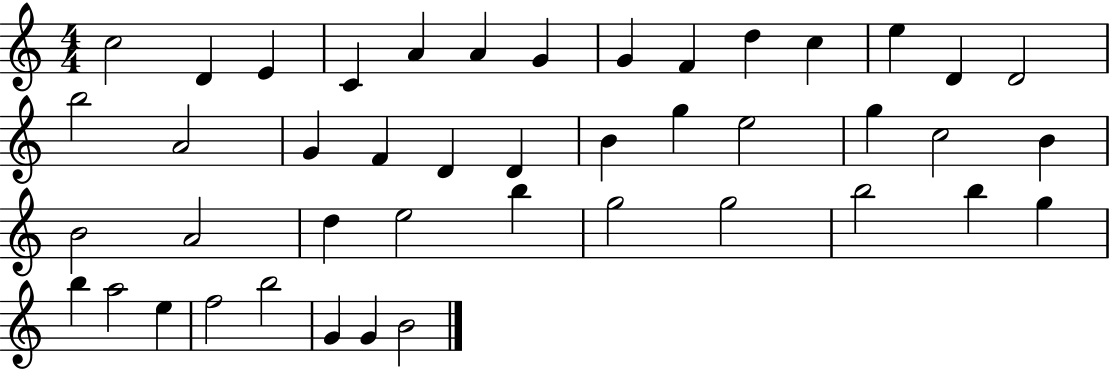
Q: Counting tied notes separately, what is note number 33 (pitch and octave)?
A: G5